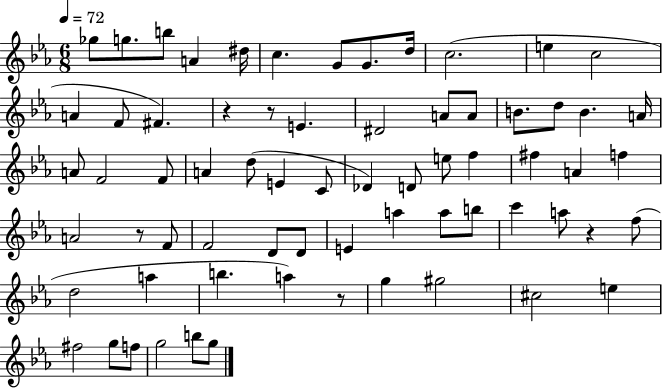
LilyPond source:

{
  \clef treble
  \numericTimeSignature
  \time 6/8
  \key ees \major
  \tempo 4 = 72
  ges''8 g''8. b''8 a'4 dis''16 | c''4. g'8 g'8. d''16 | c''2.( | e''4 c''2 | \break a'4 f'8 fis'4.) | r4 r8 e'4. | dis'2 a'8 a'8 | b'8. d''8 b'4. a'16 | \break a'8 f'2 f'8 | a'4 d''8( e'4 c'8 | des'4) d'8 e''8 f''4 | fis''4 a'4 f''4 | \break a'2 r8 f'8 | f'2 d'8 d'8 | e'4 a''4 a''8 b''8 | c'''4 a''8 r4 f''8( | \break d''2 a''4 | b''4. a''4) r8 | g''4 gis''2 | cis''2 e''4 | \break fis''2 g''8 f''8 | g''2 b''8 g''8 | \bar "|."
}